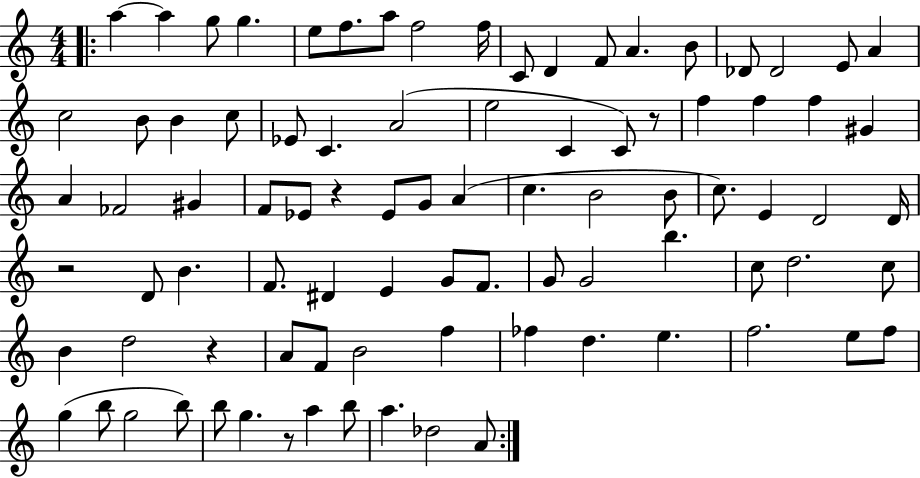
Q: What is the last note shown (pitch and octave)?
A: A4